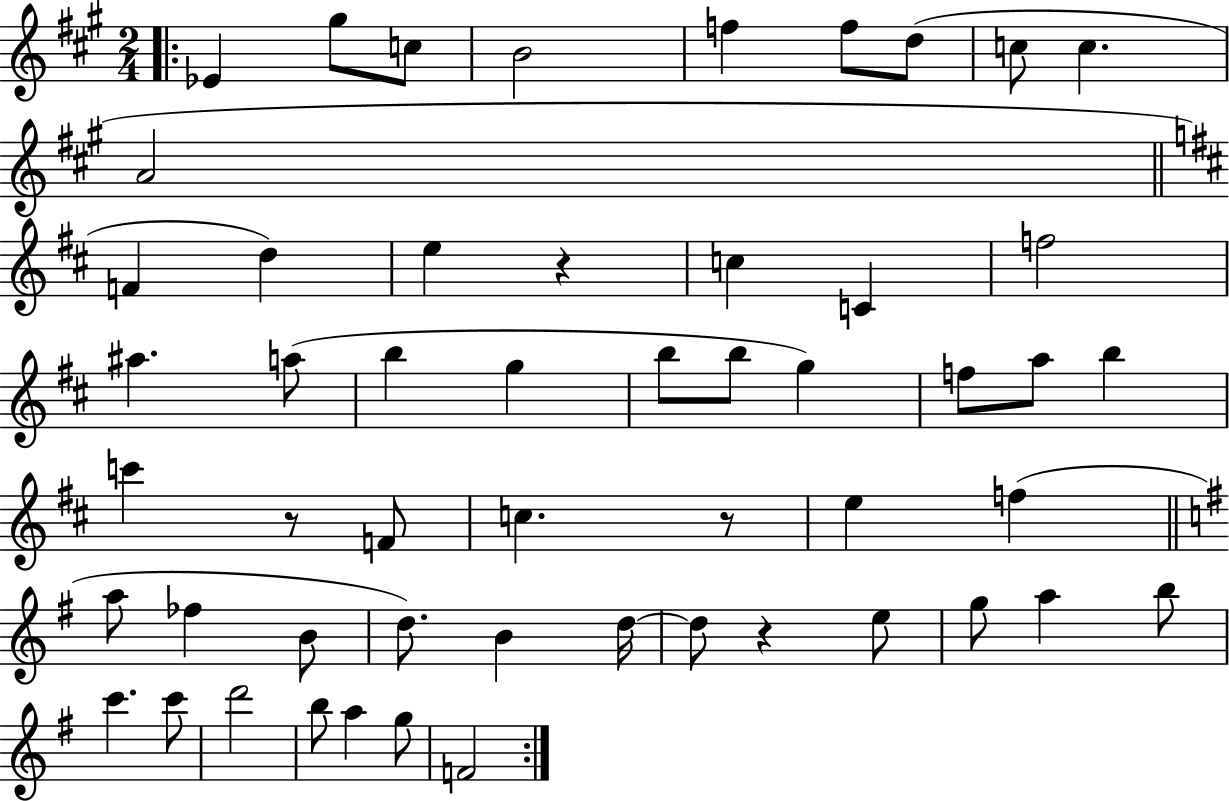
X:1
T:
M:2/4
L:1/8
K:A
|: _E2 g =c | B4 | =f2 =f (d | =c =c3 |
A4 ||
K:D
=F2 d2) | e2 z2 | =c2 =C2 | =f4 |
^a3 (=a | b2 g2 | b b g2) | =f a b2 |
=c'2 z =F | =c3 z | e2 (=f2 ||
K:Em
a _f2 B | d3/2) B2 d/2- | d z2 e | g a2 b |
c'3 c' | d'4 | b a2 g | =F4 :|